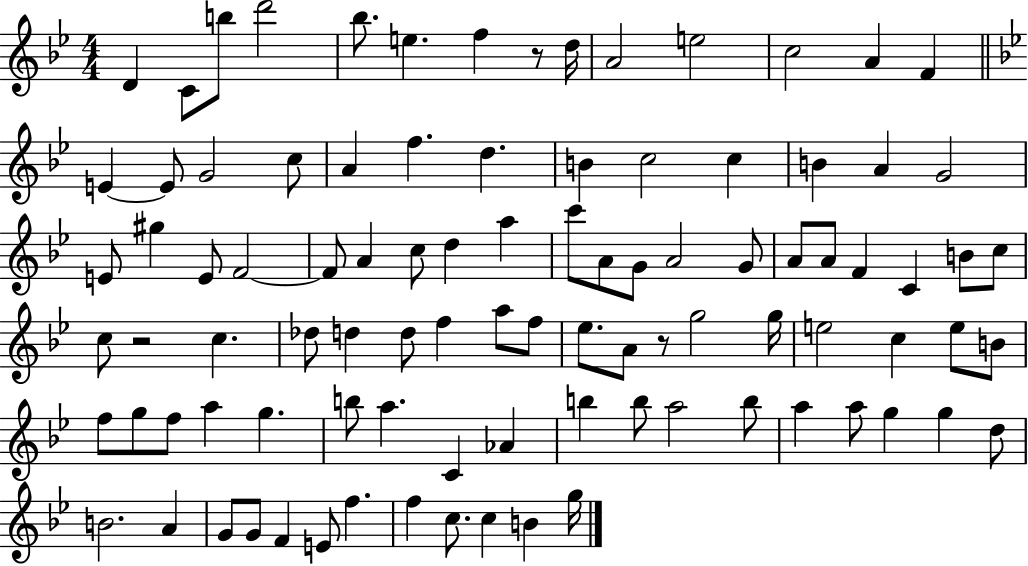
D4/q C4/e B5/e D6/h Bb5/e. E5/q. F5/q R/e D5/s A4/h E5/h C5/h A4/q F4/q E4/q E4/e G4/h C5/e A4/q F5/q. D5/q. B4/q C5/h C5/q B4/q A4/q G4/h E4/e G#5/q E4/e F4/h F4/e A4/q C5/e D5/q A5/q C6/e A4/e G4/e A4/h G4/e A4/e A4/e F4/q C4/q B4/e C5/e C5/e R/h C5/q. Db5/e D5/q D5/e F5/q A5/e F5/e Eb5/e. A4/e R/e G5/h G5/s E5/h C5/q E5/e B4/e F5/e G5/e F5/e A5/q G5/q. B5/e A5/q. C4/q Ab4/q B5/q B5/e A5/h B5/e A5/q A5/e G5/q G5/q D5/e B4/h. A4/q G4/e G4/e F4/q E4/e F5/q. F5/q C5/e. C5/q B4/q G5/s